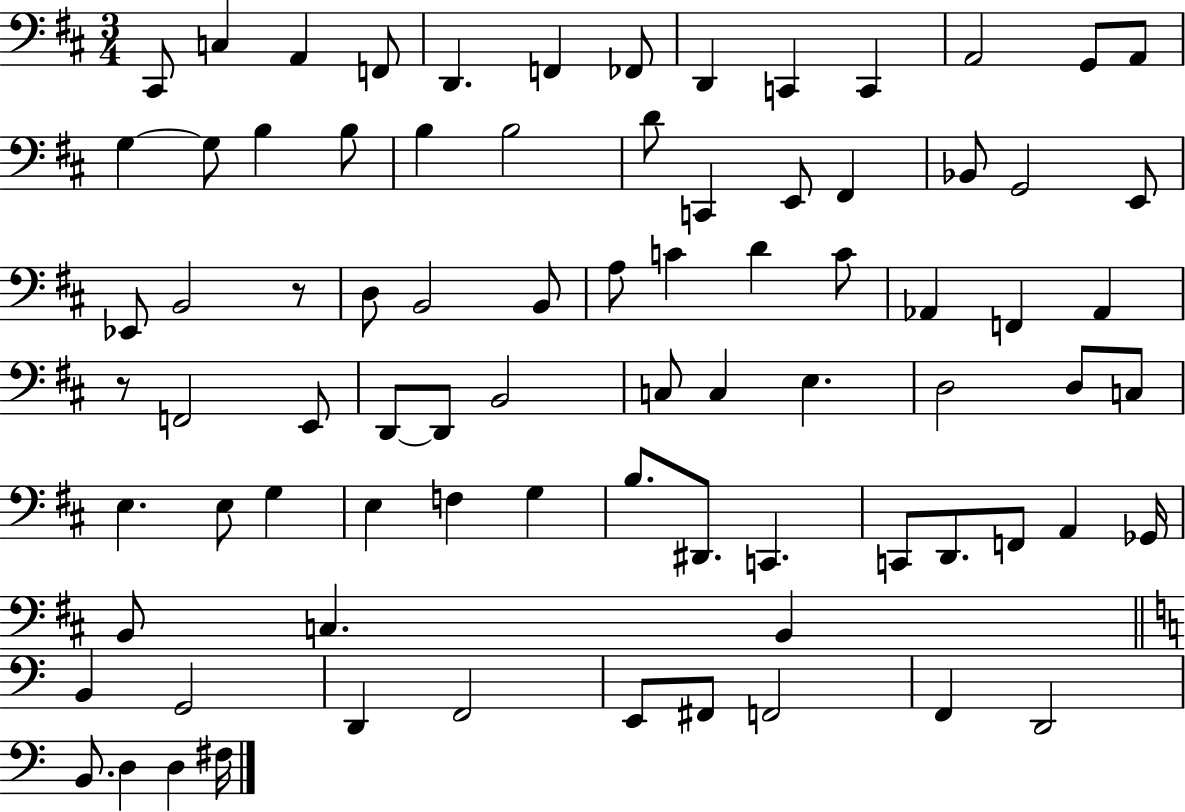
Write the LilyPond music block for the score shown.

{
  \clef bass
  \numericTimeSignature
  \time 3/4
  \key d \major
  cis,8 c4 a,4 f,8 | d,4. f,4 fes,8 | d,4 c,4 c,4 | a,2 g,8 a,8 | \break g4~ g8 b4 b8 | b4 b2 | d'8 c,4 e,8 fis,4 | bes,8 g,2 e,8 | \break ees,8 b,2 r8 | d8 b,2 b,8 | a8 c'4 d'4 c'8 | aes,4 f,4 aes,4 | \break r8 f,2 e,8 | d,8~ d,8 b,2 | c8 c4 e4. | d2 d8 c8 | \break e4. e8 g4 | e4 f4 g4 | b8. dis,8. c,4. | c,8 d,8. f,8 a,4 ges,16 | \break b,8 c4. b,4 | \bar "||" \break \key a \minor b,4 g,2 | d,4 f,2 | e,8 fis,8 f,2 | f,4 d,2 | \break b,8. d4 d4 fis16 | \bar "|."
}